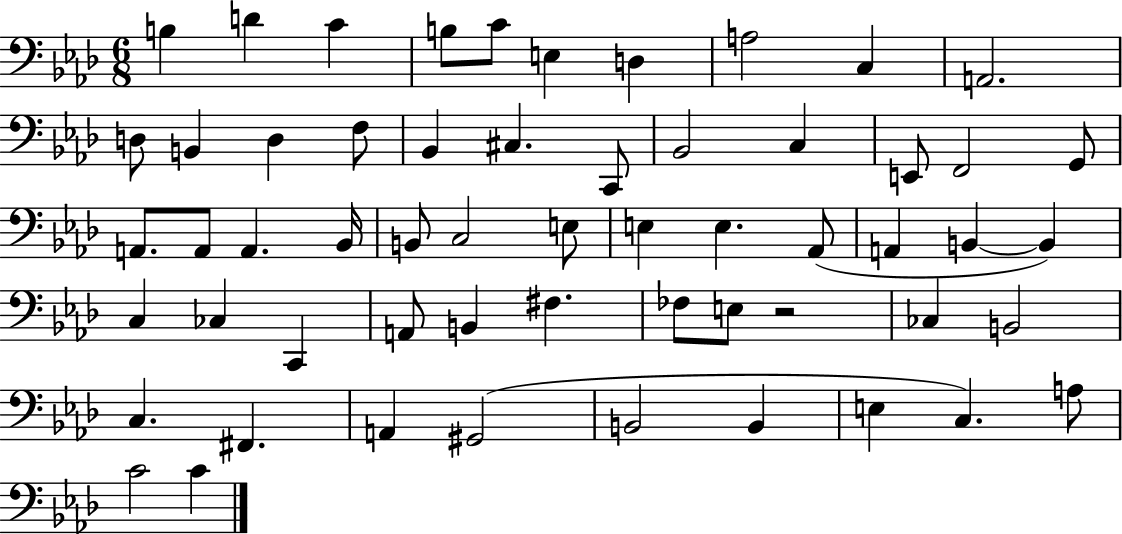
{
  \clef bass
  \numericTimeSignature
  \time 6/8
  \key aes \major
  b4 d'4 c'4 | b8 c'8 e4 d4 | a2 c4 | a,2. | \break d8 b,4 d4 f8 | bes,4 cis4. c,8 | bes,2 c4 | e,8 f,2 g,8 | \break a,8. a,8 a,4. bes,16 | b,8 c2 e8 | e4 e4. aes,8( | a,4 b,4~ b,4) | \break c4 ces4 c,4 | a,8 b,4 fis4. | fes8 e8 r2 | ces4 b,2 | \break c4. fis,4. | a,4 gis,2( | b,2 b,4 | e4 c4.) a8 | \break c'2 c'4 | \bar "|."
}